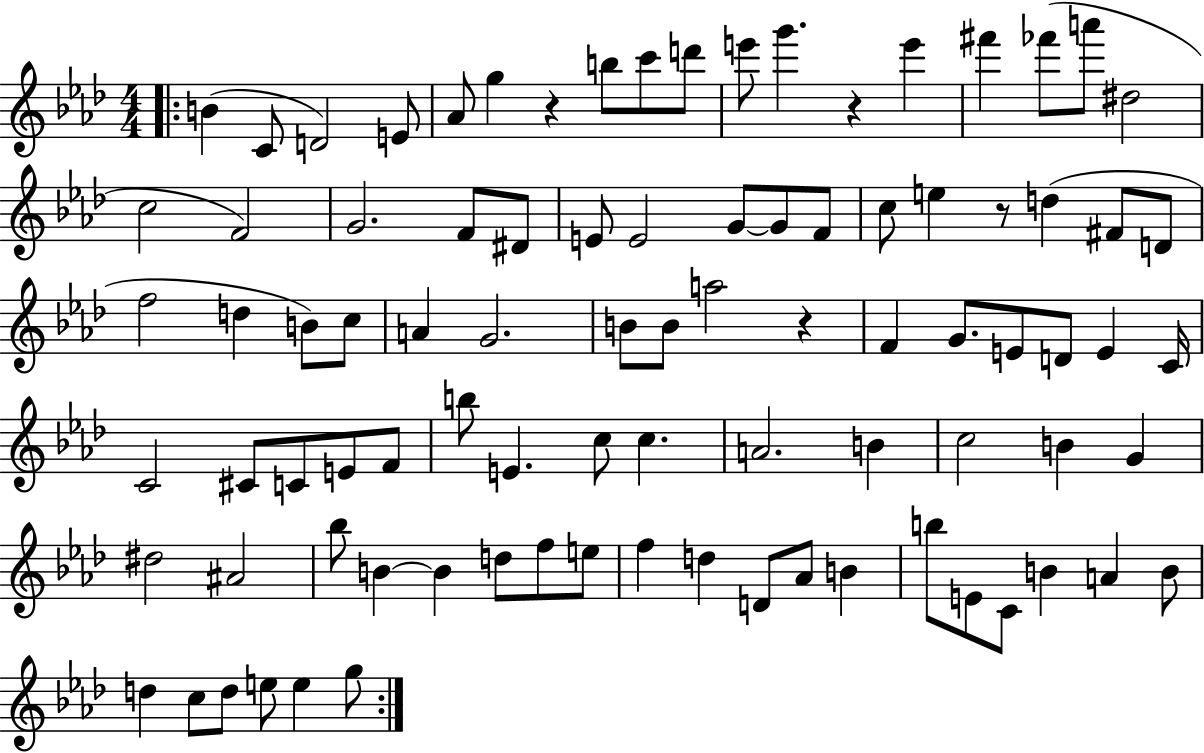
{
  \clef treble
  \numericTimeSignature
  \time 4/4
  \key aes \major
  \repeat volta 2 { \bar ".|:" b'4( c'8 d'2) e'8 | aes'8 g''4 r4 b''8 c'''8 d'''8 | e'''8 g'''4. r4 e'''4 | fis'''4 fes'''8( a'''8 dis''2 | \break c''2 f'2) | g'2. f'8 dis'8 | e'8 e'2 g'8~ g'8 f'8 | c''8 e''4 r8 d''4( fis'8 d'8 | \break f''2 d''4 b'8) c''8 | a'4 g'2. | b'8 b'8 a''2 r4 | f'4 g'8. e'8 d'8 e'4 c'16 | \break c'2 cis'8 c'8 e'8 f'8 | b''8 e'4. c''8 c''4. | a'2. b'4 | c''2 b'4 g'4 | \break dis''2 ais'2 | bes''8 b'4~ b'4 d''8 f''8 e''8 | f''4 d''4 d'8 aes'8 b'4 | b''8 e'8 c'8 b'4 a'4 b'8 | \break d''4 c''8 d''8 e''8 e''4 g''8 | }
}